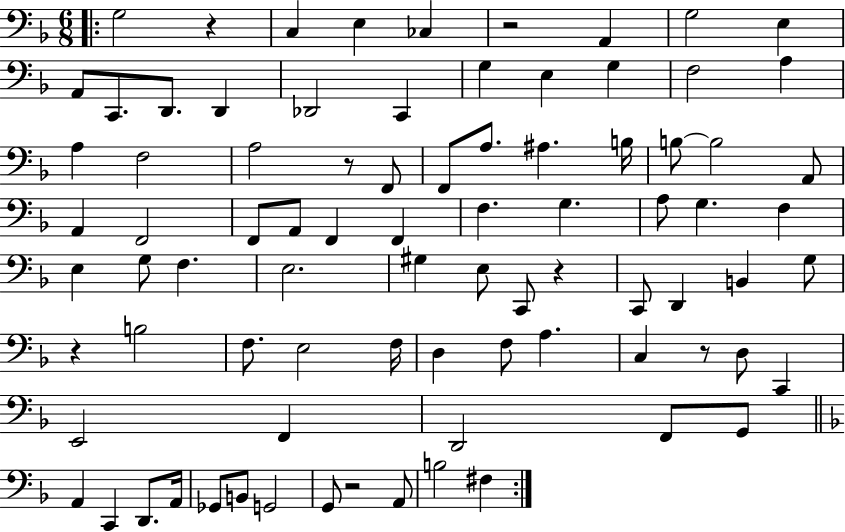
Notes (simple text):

G3/h R/q C3/q E3/q Cb3/q R/h A2/q G3/h E3/q A2/e C2/e. D2/e. D2/q Db2/h C2/q G3/q E3/q G3/q F3/h A3/q A3/q F3/h A3/h R/e F2/e F2/e A3/e. A#3/q. B3/s B3/e B3/h A2/e A2/q F2/h F2/e A2/e F2/q F2/q F3/q. G3/q. A3/e G3/q. F3/q E3/q G3/e F3/q. E3/h. G#3/q E3/e C2/e R/q C2/e D2/q B2/q G3/e R/q B3/h F3/e. E3/h F3/s D3/q F3/e A3/q. C3/q R/e D3/e C2/q E2/h F2/q D2/h F2/e G2/e A2/q C2/q D2/e. A2/s Gb2/e B2/e G2/h G2/e R/h A2/e B3/h F#3/q